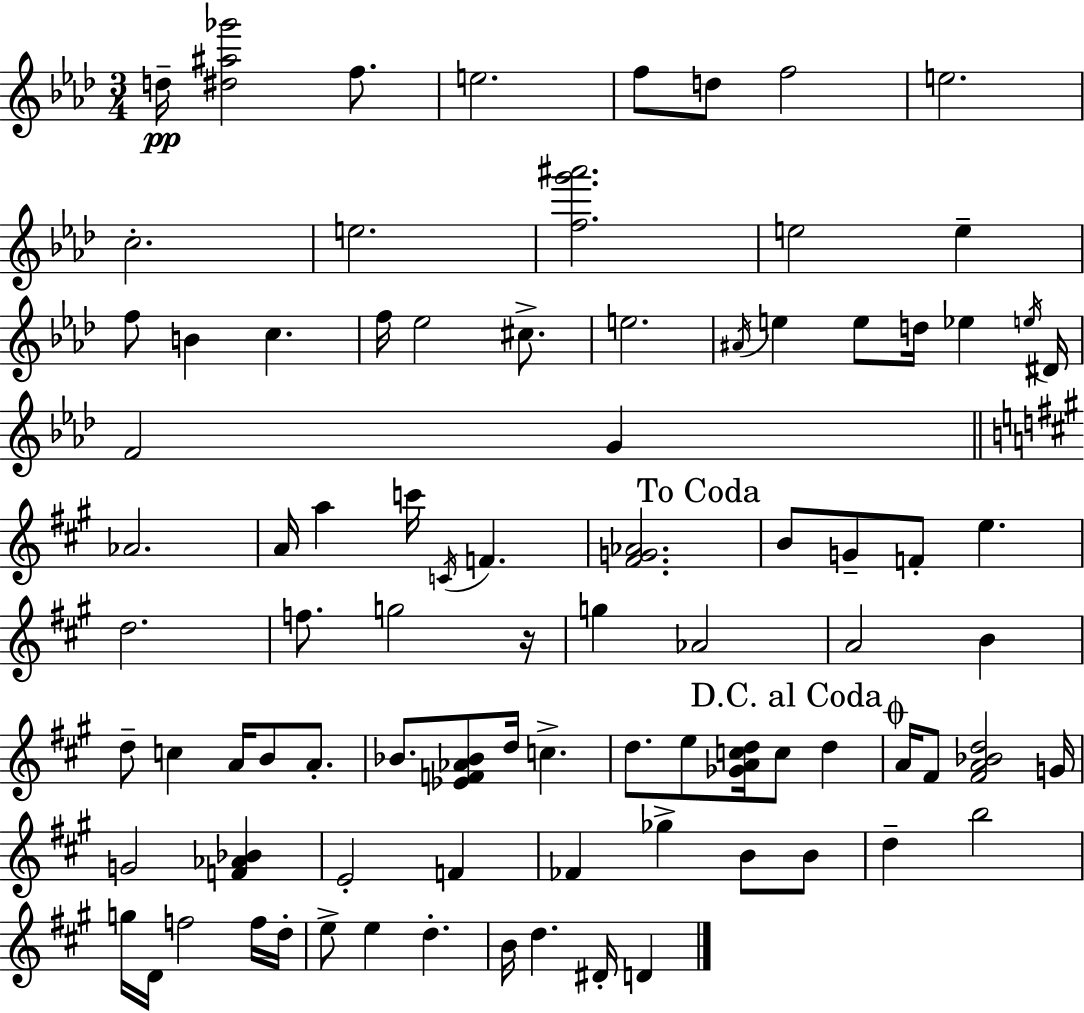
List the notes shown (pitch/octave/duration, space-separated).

D5/s [D#5,A#5,Gb6]/h F5/e. E5/h. F5/e D5/e F5/h E5/h. C5/h. E5/h. [F5,G6,A#6]/h. E5/h E5/q F5/e B4/q C5/q. F5/s Eb5/h C#5/e. E5/h. {A#4/s} E5/q E5/e D5/s Eb5/q {E5/s} D#4/s F4/h G4/q Ab4/h. A4/s A5/q C6/s {C4/s} F4/q. [F#4,G4,Ab4]/h. B4/e G4/e F4/e E5/q. D5/h. F5/e. G5/h R/s G5/q Ab4/h A4/h B4/q D5/e C5/q A4/s B4/e A4/e. Bb4/e. [Eb4,F4,Ab4,Bb4]/e D5/s C5/q. D5/e. E5/e [Gb4,A4,C5,D5]/s C5/e D5/q A4/s F#4/e [F#4,A4,Bb4,D5]/h G4/s G4/h [F4,Ab4,Bb4]/q E4/h F4/q Fb4/q Gb5/q B4/e B4/e D5/q B5/h G5/s D4/s F5/h F5/s D5/s E5/e E5/q D5/q. B4/s D5/q. D#4/s D4/q